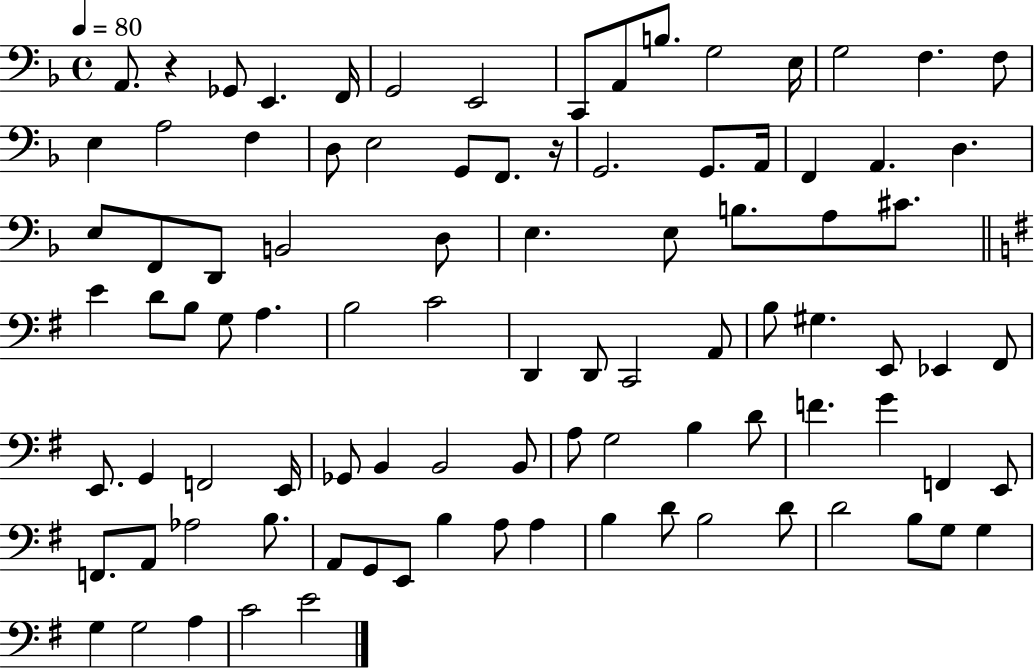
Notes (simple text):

A2/e. R/q Gb2/e E2/q. F2/s G2/h E2/h C2/e A2/e B3/e. G3/h E3/s G3/h F3/q. F3/e E3/q A3/h F3/q D3/e E3/h G2/e F2/e. R/s G2/h. G2/e. A2/s F2/q A2/q. D3/q. E3/e F2/e D2/e B2/h D3/e E3/q. E3/e B3/e. A3/e C#4/e. E4/q D4/e B3/e G3/e A3/q. B3/h C4/h D2/q D2/e C2/h A2/e B3/e G#3/q. E2/e Eb2/q F#2/e E2/e. G2/q F2/h E2/s Gb2/e B2/q B2/h B2/e A3/e G3/h B3/q D4/e F4/q. G4/q F2/q E2/e F2/e. A2/e Ab3/h B3/e. A2/e G2/e E2/e B3/q A3/e A3/q B3/q D4/e B3/h D4/e D4/h B3/e G3/e G3/q G3/q G3/h A3/q C4/h E4/h